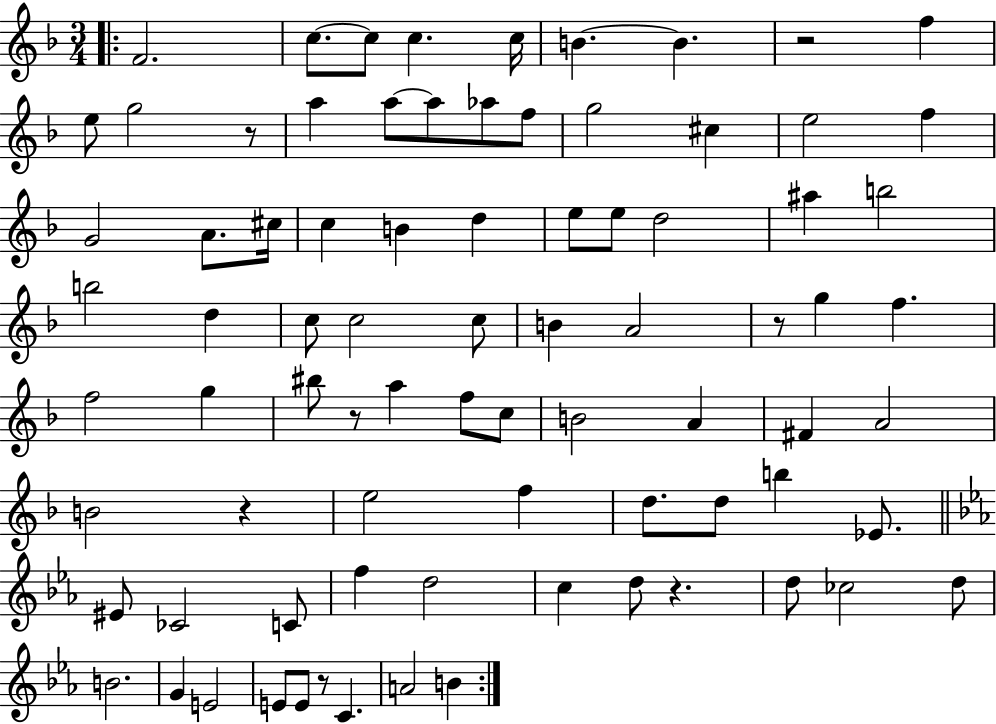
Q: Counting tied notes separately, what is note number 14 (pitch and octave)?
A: Ab5